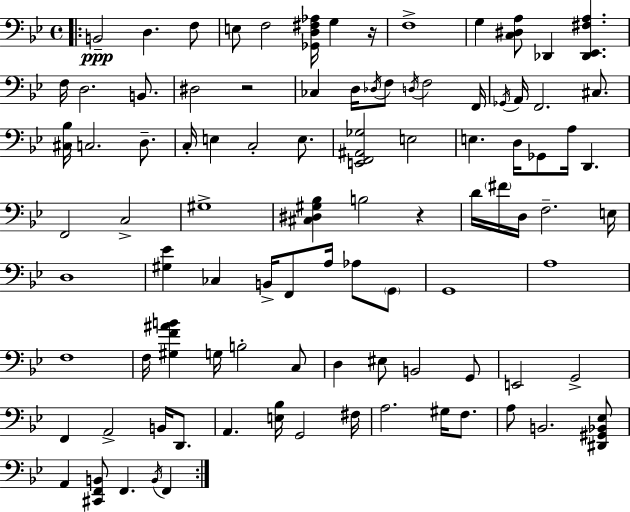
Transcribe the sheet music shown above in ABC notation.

X:1
T:
M:C
L:1/8
K:Bb clef=bass
|: !ppp!!tenuto!=B,,4 D,3 F, | =E, F,4 [_G,,D,^F,_A,]/2 =G,2 z/2 | !accent!F,8 | G,2 [C,^D,A,] _D,,2 [_D,,E,,^F,A,]3 |
F,/2 D,6 =B,,3/2 | ^D,4 z4 | _C,2 D,/2 {/_D,/2} F, {/=D,/2} F,4 F,,/2 | {/_G,,/2} A,,/2 F,,6 ^C,3/2 |
[^C,B,]/2 =C,6 !tenuto!D,3/2 | .C,/2 =E,2 .C,4 =E,3/2 | [=E,,F,,^A,,_G,]4 =E,4 | =E,3 D,/2 _G,, A,/2 D,,3 |
F,,4 !accent!C,4 | !accent!^G,8 | [^C,^D,^G,B,]2 =B,4 z2 | D/2 ^F/2 D,/2 !tenuto!=F,6 =E,/2 |
D,8 | [^G,E]2 _C,2 !accent!=B,,/2 F,, A,/2 _A, =G,, | G,,8 | A,8 |
F,8 | F,/2 [^G,F^A=B]2 =G,/2 .=B,4 C, | D,2 ^E, =B,,4 G,, | =E,,4 !accent!G,,4 |
F,,2 !accent!A,,4 =B,,/2 D,,3/2 | A,,3 [=E,B,]/2 G,,4 ^F,/2 | A,6 ^G,/2 F,3/2 | A, =B,,6 [^D,,^G,,_B,,E,] |
A,,2 [^C,,F,,=B,,] F,,3 {/=B,,/2} F,,2 :|